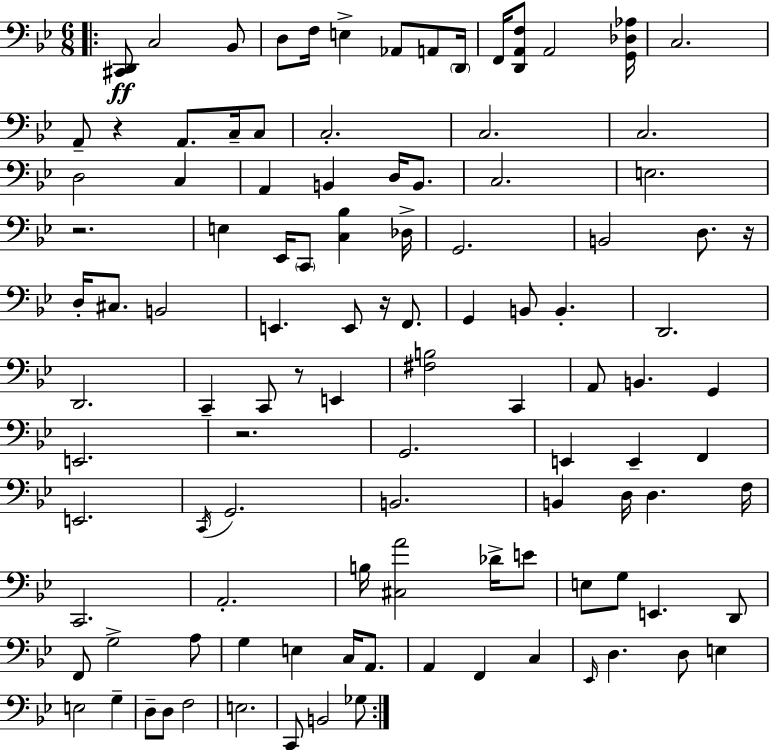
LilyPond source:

{
  \clef bass
  \numericTimeSignature
  \time 6/8
  \key bes \major
  \repeat volta 2 { \bar ".|:" <cis, d,>8\ff c2 bes,8 | d8 f16 e4-> aes,8 a,8 \parenthesize d,16 | f,16 <d, a, f>8 a,2 <g, des aes>16 | c2. | \break a,8-- r4 a,8. c16-- c8 | c2.-. | c2. | c2. | \break d2 c4 | a,4 b,4 d16 b,8. | c2. | e2. | \break r2. | e4 ees,16 \parenthesize c,8 <c bes>4 des16-> | g,2. | b,2 d8. r16 | \break d16-. cis8. b,2 | e,4. e,8 r16 f,8. | g,4 b,8 b,4.-. | d,2. | \break d,2. | c,4-- c,8 r8 e,4 | <fis b>2 c,4 | a,8 b,4. g,4 | \break e,2. | r2. | g,2. | e,4 e,4-- f,4 | \break e,2. | \acciaccatura { c,16 } g,2. | b,2. | b,4 d16 d4. f16 | \break c,2. | a,2.-. | b16 <cis a'>2 des'16-> e'8 | e8 g8 e,4. d,8 | \break f,8 g2-> a8 | g4 e4 c16 a,8. | a,4 f,4 c4 | \grace { ees,16 } d4. d8 e4 | \break e2 g4-- | d8-- d8 f2 | e2. | c,8 b,2 ges8 | \break }
}